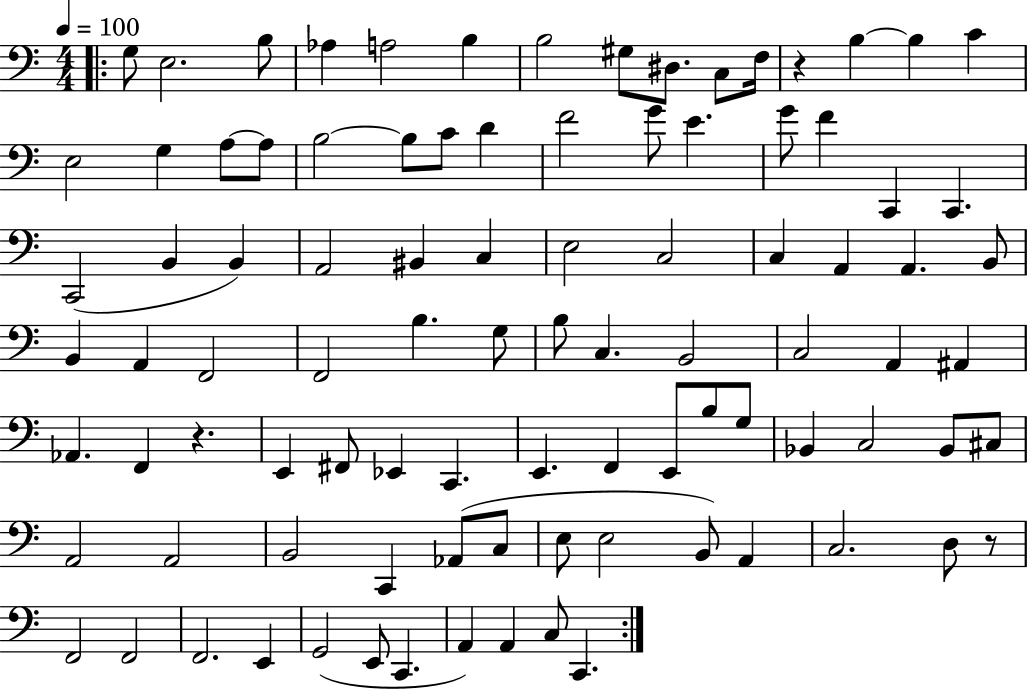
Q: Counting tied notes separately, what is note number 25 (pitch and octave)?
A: E4